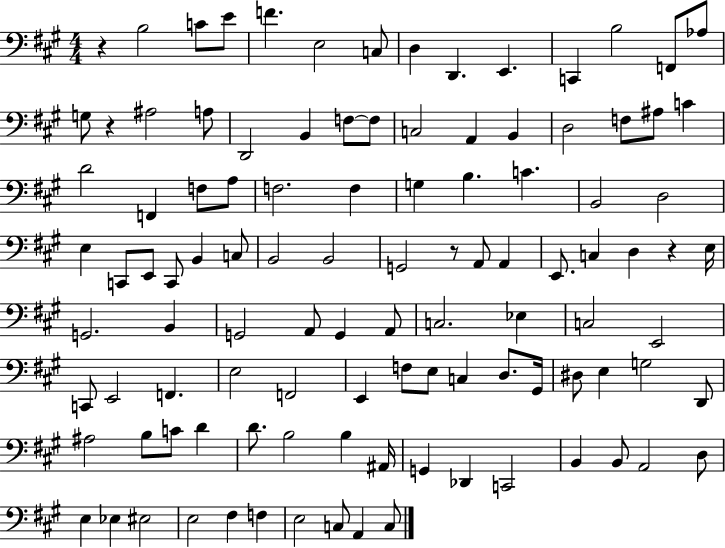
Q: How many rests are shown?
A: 4